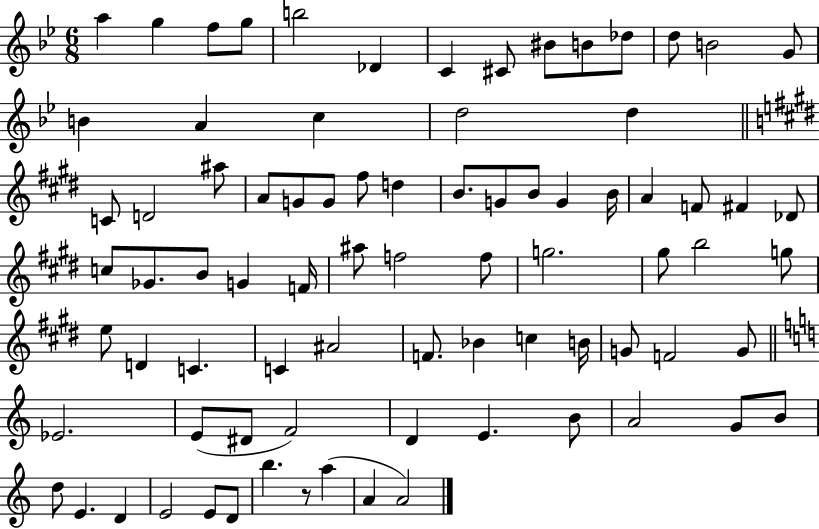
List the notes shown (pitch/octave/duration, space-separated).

A5/q G5/q F5/e G5/e B5/h Db4/q C4/q C#4/e B#4/e B4/e Db5/e D5/e B4/h G4/e B4/q A4/q C5/q D5/h D5/q C4/e D4/h A#5/e A4/e G4/e G4/e F#5/e D5/q B4/e. G4/e B4/e G4/q B4/s A4/q F4/e F#4/q Db4/e C5/e Gb4/e. B4/e G4/q F4/s A#5/e F5/h F5/e G5/h. G#5/e B5/h G5/e E5/e D4/q C4/q. C4/q A#4/h F4/e. Bb4/q C5/q B4/s G4/e F4/h G4/e Eb4/h. E4/e D#4/e F4/h D4/q E4/q. B4/e A4/h G4/e B4/e D5/e E4/q. D4/q E4/h E4/e D4/e B5/q. R/e A5/q A4/q A4/h